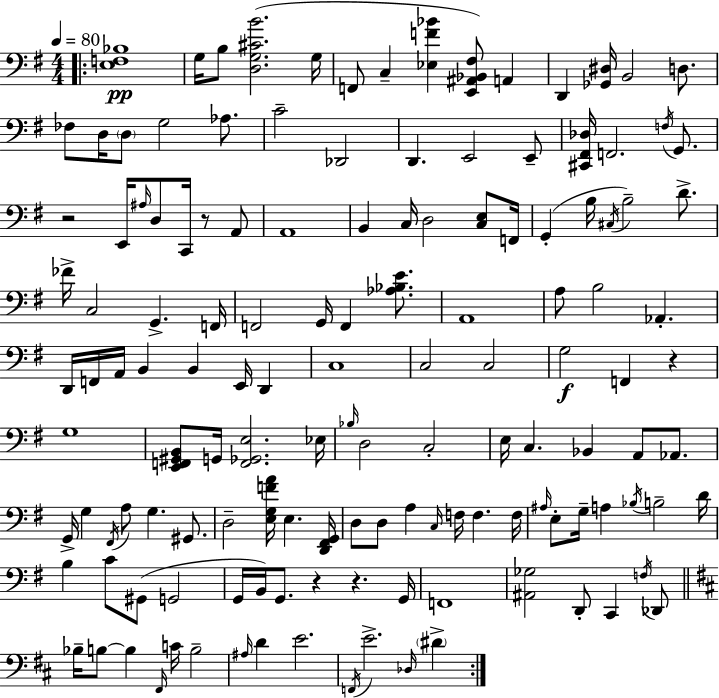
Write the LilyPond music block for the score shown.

{
  \clef bass
  \numericTimeSignature
  \time 4/4
  \key g \major
  \tempo 4 = 80
  \repeat volta 2 { \bar ".|:" <e f bes>1\pp | g16 b8 <d g cis' b'>2.( g16 | f,8 c4-- <ees f' bes'>4 <e, ais, bes, fis>8) a,4 | d,4 <ges, dis>16 b,2 d8. | \break fes8 d16 \parenthesize d8 g2 aes8. | c'2-- des,2 | d,4. e,2 e,8-- | <cis, fis, des>16 f,2. \acciaccatura { f16 } g,8. | \break r2 e,16 \grace { ais16 } d8 c,16 r8 a,8 | a,1 | b,4 c16 d2 <c e>8 f,16 | g,4-.( b16 \acciaccatura { cis16 } b2--) d'8.-> | \break fes'16-> c2 g,4.-> f,16 | f,2 g,16 f,4 <aes bes e'>8. | a,1 | a8 b2 aes,4.-. | \break d,16 f,16 a,16 b,4 b,4 e,16 d,4 | c1 | c2 c2 | g2\f f,4 r4 | \break g1 | <e, f, gis, b,>8 g,16 <f, ges, e>2. ees16 | \grace { bes16 } d2 c2-. | e16 c4. bes,4 a,8 aes,8. | \break g,16-> g4 \acciaccatura { fis,16 } a8 g4. gis,8. | d2-- <e g f' a'>16 e4. <d, fis, g,>16 | d8 d8 a4 \grace { c16 } f16 f4. f16 | \grace { ais16 } e8-. g16-- a4 \acciaccatura { bes16 } b2-- d'16 | \break b4 c'8 gis,8( g,2 | g,16 b,16) g,8. r4 r4. g,16 | f,1 | <ais, ges>2 d,8-. c,4 \acciaccatura { f16 } des,8 | \break \bar "||" \break \key d \major bes16-- b8~ b4 \grace { fis,16 } c'16 b2-- | \grace { ais16 } d'4 e'2. | \acciaccatura { f,16 } e'2.-> \grace { des16 } \parenthesize dis'4-> | }
}